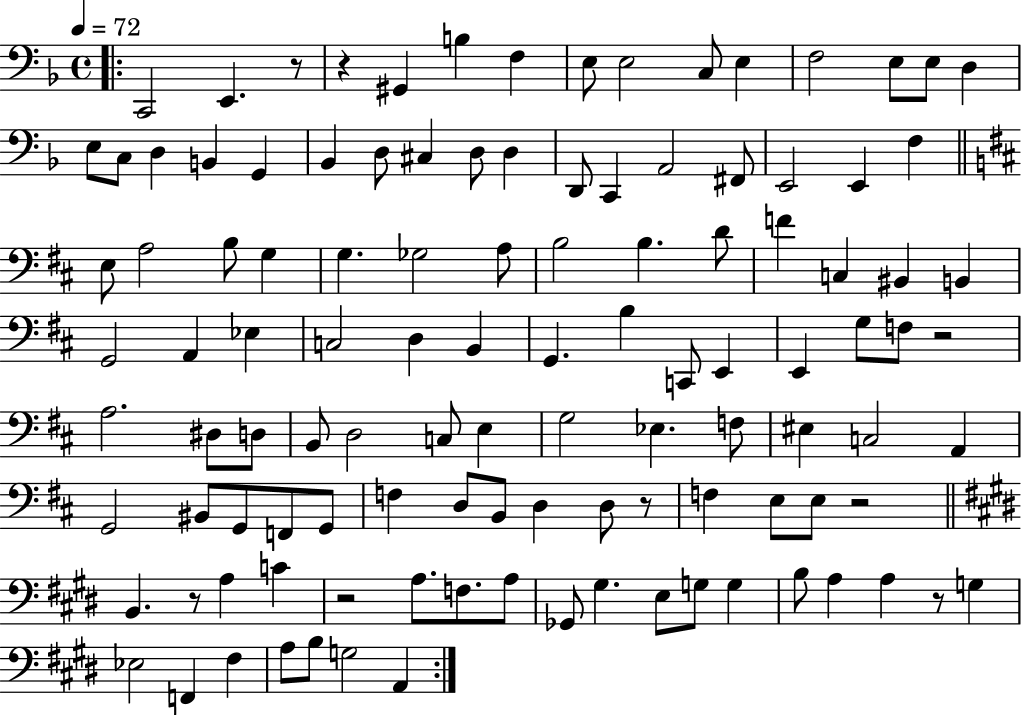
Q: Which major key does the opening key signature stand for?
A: F major